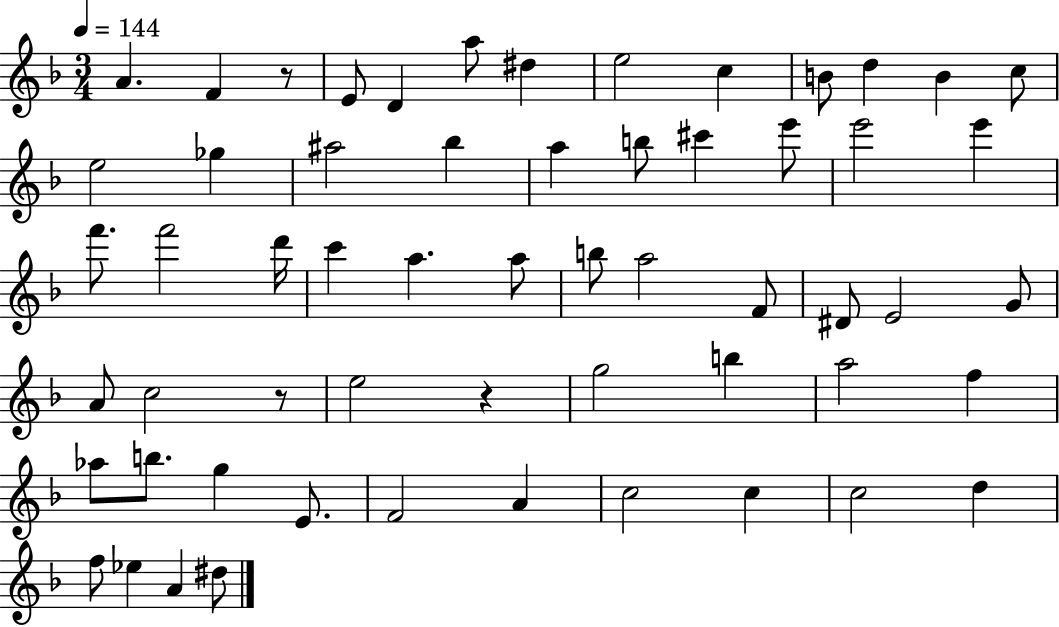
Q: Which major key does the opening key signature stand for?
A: F major